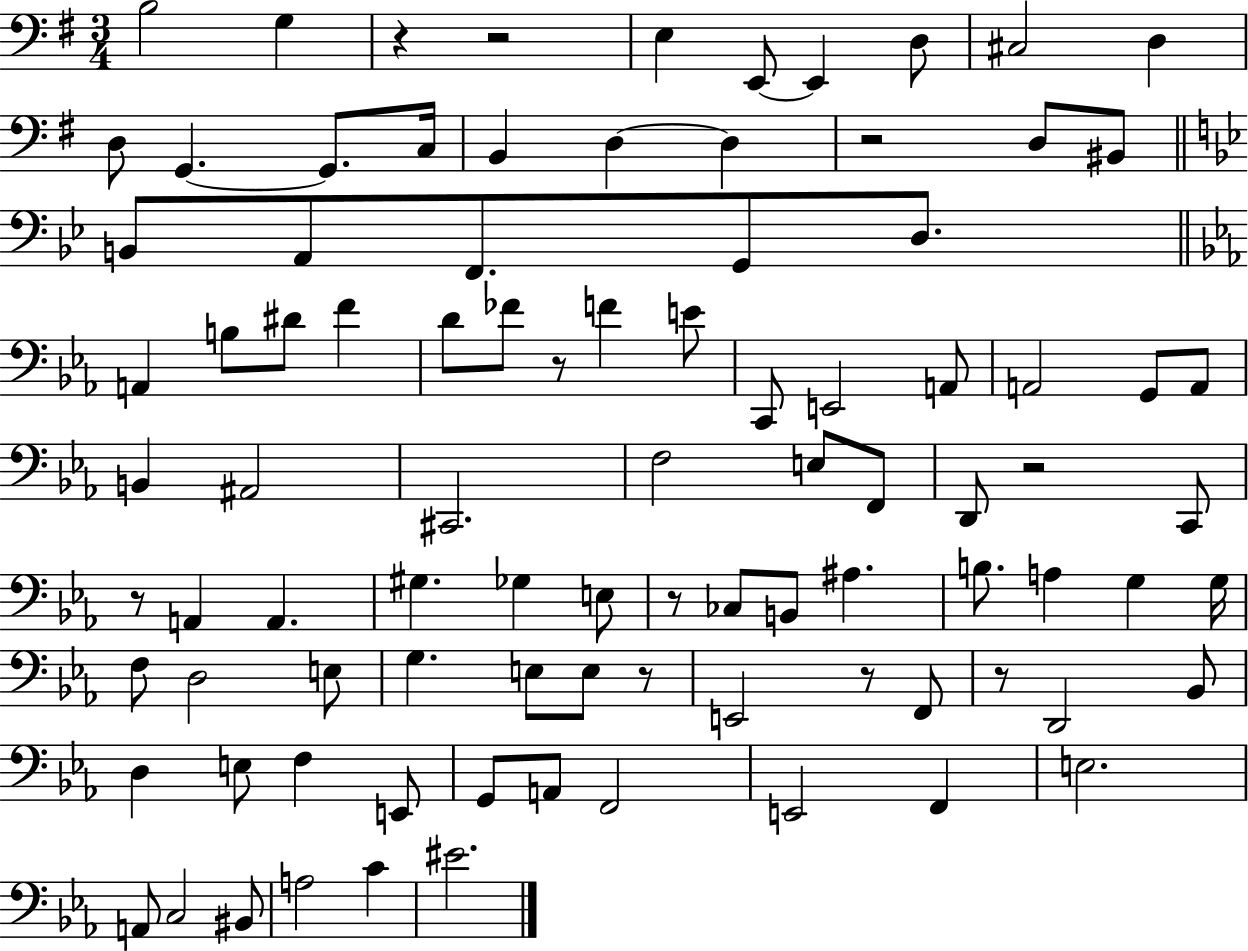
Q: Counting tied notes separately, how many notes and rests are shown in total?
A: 92